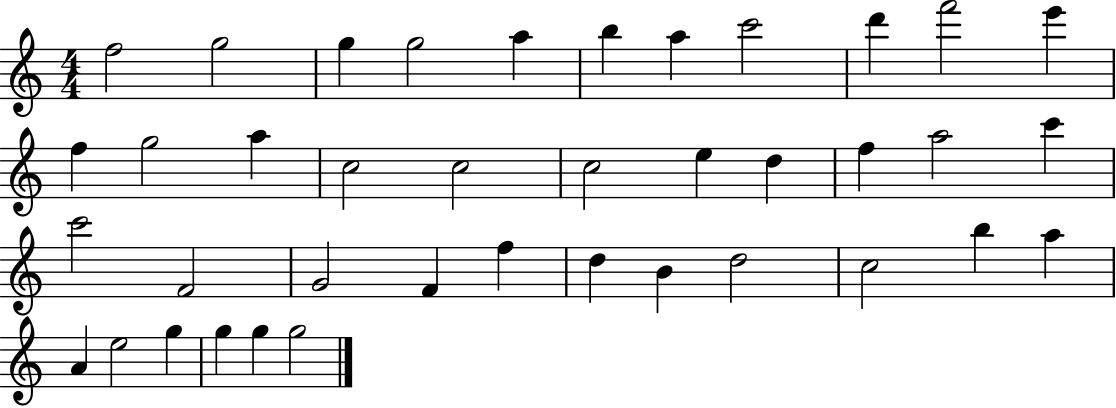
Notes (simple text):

F5/h G5/h G5/q G5/h A5/q B5/q A5/q C6/h D6/q F6/h E6/q F5/q G5/h A5/q C5/h C5/h C5/h E5/q D5/q F5/q A5/h C6/q C6/h F4/h G4/h F4/q F5/q D5/q B4/q D5/h C5/h B5/q A5/q A4/q E5/h G5/q G5/q G5/q G5/h